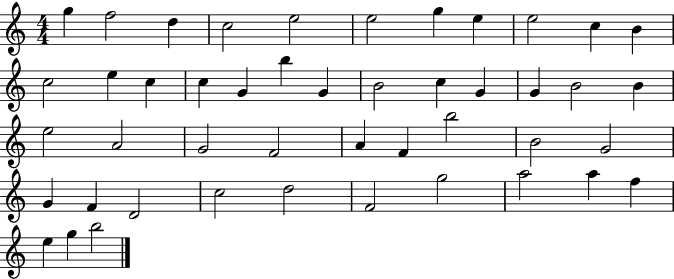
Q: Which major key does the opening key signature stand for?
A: C major